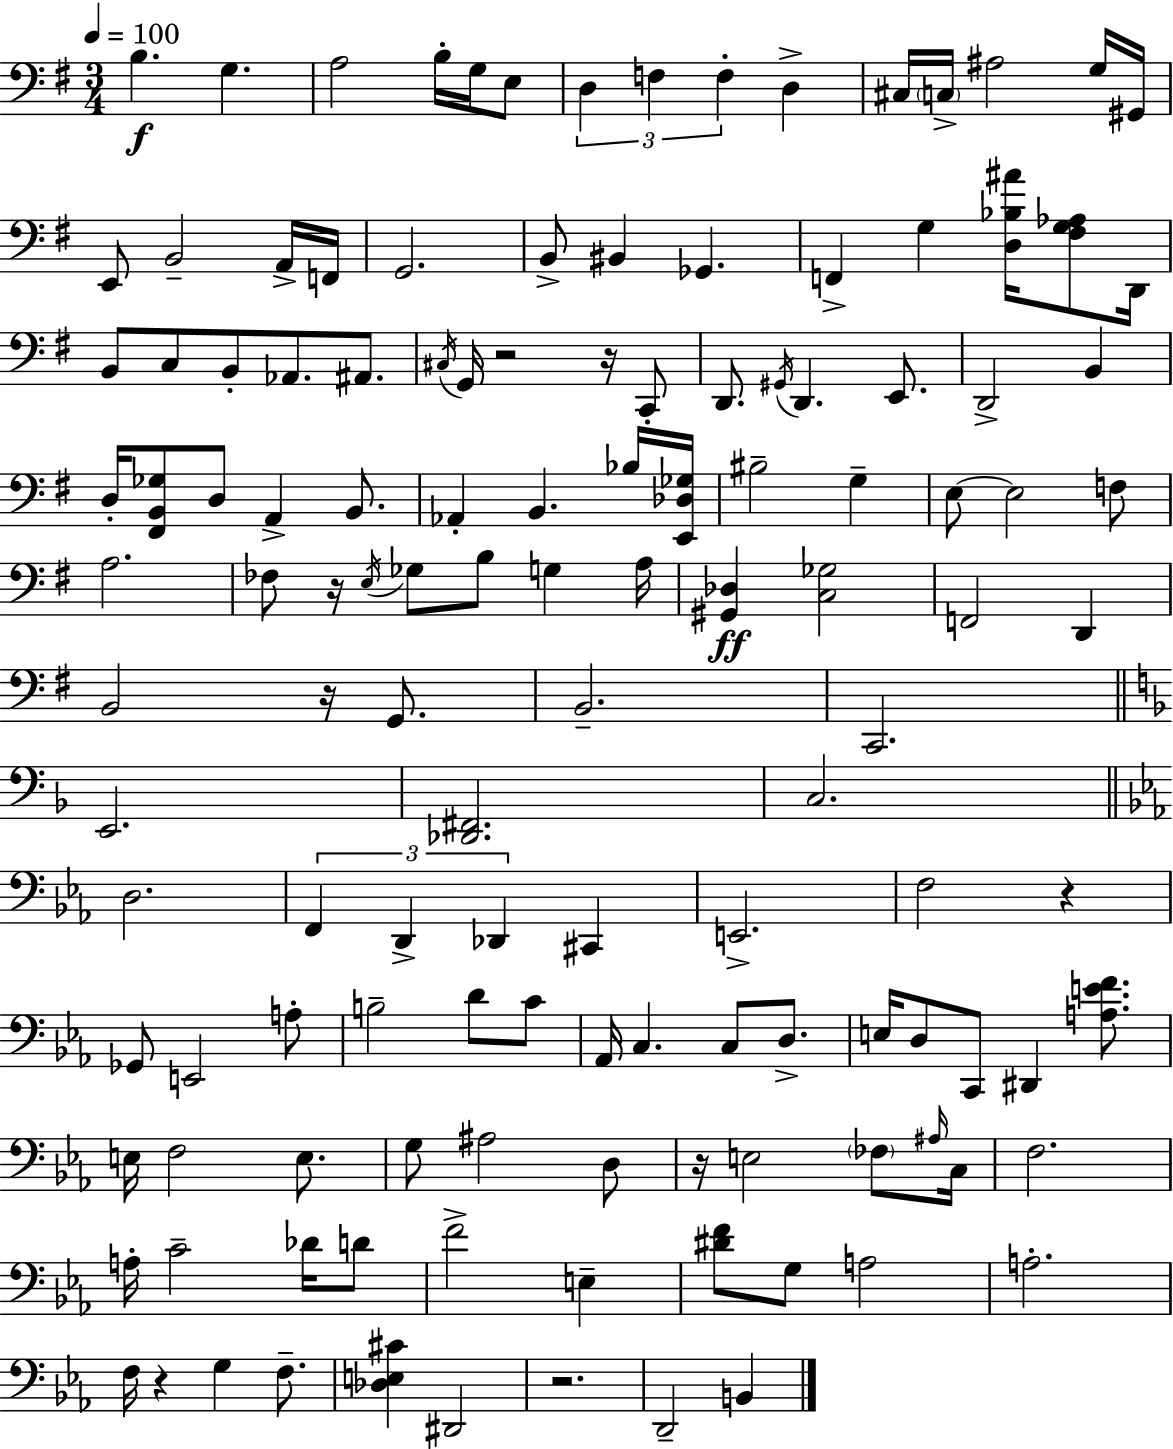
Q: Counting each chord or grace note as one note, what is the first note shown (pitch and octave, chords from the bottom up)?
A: B3